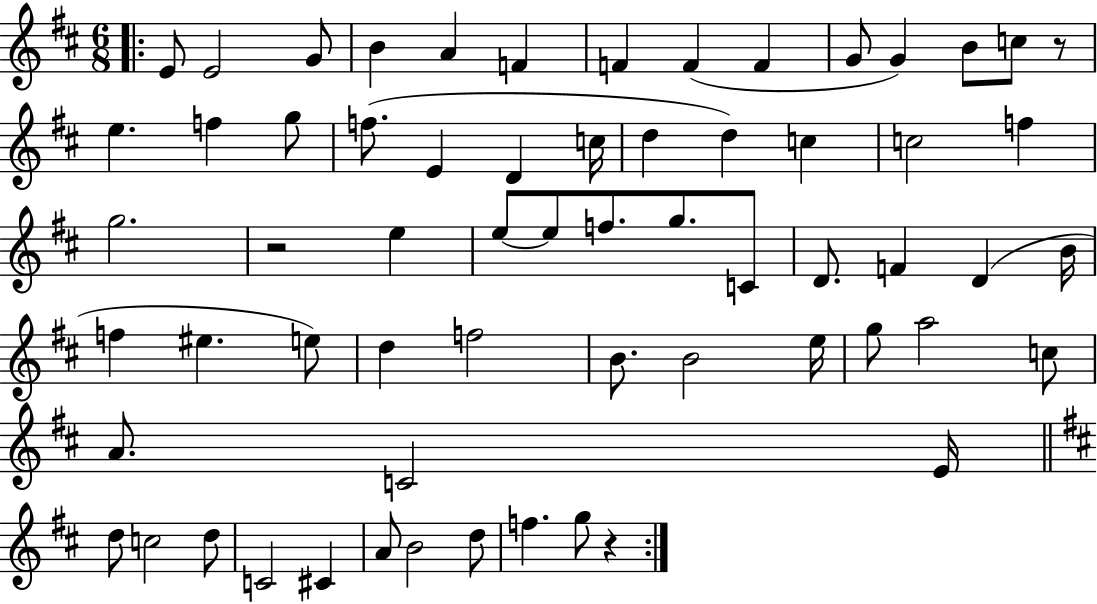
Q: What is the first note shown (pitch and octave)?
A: E4